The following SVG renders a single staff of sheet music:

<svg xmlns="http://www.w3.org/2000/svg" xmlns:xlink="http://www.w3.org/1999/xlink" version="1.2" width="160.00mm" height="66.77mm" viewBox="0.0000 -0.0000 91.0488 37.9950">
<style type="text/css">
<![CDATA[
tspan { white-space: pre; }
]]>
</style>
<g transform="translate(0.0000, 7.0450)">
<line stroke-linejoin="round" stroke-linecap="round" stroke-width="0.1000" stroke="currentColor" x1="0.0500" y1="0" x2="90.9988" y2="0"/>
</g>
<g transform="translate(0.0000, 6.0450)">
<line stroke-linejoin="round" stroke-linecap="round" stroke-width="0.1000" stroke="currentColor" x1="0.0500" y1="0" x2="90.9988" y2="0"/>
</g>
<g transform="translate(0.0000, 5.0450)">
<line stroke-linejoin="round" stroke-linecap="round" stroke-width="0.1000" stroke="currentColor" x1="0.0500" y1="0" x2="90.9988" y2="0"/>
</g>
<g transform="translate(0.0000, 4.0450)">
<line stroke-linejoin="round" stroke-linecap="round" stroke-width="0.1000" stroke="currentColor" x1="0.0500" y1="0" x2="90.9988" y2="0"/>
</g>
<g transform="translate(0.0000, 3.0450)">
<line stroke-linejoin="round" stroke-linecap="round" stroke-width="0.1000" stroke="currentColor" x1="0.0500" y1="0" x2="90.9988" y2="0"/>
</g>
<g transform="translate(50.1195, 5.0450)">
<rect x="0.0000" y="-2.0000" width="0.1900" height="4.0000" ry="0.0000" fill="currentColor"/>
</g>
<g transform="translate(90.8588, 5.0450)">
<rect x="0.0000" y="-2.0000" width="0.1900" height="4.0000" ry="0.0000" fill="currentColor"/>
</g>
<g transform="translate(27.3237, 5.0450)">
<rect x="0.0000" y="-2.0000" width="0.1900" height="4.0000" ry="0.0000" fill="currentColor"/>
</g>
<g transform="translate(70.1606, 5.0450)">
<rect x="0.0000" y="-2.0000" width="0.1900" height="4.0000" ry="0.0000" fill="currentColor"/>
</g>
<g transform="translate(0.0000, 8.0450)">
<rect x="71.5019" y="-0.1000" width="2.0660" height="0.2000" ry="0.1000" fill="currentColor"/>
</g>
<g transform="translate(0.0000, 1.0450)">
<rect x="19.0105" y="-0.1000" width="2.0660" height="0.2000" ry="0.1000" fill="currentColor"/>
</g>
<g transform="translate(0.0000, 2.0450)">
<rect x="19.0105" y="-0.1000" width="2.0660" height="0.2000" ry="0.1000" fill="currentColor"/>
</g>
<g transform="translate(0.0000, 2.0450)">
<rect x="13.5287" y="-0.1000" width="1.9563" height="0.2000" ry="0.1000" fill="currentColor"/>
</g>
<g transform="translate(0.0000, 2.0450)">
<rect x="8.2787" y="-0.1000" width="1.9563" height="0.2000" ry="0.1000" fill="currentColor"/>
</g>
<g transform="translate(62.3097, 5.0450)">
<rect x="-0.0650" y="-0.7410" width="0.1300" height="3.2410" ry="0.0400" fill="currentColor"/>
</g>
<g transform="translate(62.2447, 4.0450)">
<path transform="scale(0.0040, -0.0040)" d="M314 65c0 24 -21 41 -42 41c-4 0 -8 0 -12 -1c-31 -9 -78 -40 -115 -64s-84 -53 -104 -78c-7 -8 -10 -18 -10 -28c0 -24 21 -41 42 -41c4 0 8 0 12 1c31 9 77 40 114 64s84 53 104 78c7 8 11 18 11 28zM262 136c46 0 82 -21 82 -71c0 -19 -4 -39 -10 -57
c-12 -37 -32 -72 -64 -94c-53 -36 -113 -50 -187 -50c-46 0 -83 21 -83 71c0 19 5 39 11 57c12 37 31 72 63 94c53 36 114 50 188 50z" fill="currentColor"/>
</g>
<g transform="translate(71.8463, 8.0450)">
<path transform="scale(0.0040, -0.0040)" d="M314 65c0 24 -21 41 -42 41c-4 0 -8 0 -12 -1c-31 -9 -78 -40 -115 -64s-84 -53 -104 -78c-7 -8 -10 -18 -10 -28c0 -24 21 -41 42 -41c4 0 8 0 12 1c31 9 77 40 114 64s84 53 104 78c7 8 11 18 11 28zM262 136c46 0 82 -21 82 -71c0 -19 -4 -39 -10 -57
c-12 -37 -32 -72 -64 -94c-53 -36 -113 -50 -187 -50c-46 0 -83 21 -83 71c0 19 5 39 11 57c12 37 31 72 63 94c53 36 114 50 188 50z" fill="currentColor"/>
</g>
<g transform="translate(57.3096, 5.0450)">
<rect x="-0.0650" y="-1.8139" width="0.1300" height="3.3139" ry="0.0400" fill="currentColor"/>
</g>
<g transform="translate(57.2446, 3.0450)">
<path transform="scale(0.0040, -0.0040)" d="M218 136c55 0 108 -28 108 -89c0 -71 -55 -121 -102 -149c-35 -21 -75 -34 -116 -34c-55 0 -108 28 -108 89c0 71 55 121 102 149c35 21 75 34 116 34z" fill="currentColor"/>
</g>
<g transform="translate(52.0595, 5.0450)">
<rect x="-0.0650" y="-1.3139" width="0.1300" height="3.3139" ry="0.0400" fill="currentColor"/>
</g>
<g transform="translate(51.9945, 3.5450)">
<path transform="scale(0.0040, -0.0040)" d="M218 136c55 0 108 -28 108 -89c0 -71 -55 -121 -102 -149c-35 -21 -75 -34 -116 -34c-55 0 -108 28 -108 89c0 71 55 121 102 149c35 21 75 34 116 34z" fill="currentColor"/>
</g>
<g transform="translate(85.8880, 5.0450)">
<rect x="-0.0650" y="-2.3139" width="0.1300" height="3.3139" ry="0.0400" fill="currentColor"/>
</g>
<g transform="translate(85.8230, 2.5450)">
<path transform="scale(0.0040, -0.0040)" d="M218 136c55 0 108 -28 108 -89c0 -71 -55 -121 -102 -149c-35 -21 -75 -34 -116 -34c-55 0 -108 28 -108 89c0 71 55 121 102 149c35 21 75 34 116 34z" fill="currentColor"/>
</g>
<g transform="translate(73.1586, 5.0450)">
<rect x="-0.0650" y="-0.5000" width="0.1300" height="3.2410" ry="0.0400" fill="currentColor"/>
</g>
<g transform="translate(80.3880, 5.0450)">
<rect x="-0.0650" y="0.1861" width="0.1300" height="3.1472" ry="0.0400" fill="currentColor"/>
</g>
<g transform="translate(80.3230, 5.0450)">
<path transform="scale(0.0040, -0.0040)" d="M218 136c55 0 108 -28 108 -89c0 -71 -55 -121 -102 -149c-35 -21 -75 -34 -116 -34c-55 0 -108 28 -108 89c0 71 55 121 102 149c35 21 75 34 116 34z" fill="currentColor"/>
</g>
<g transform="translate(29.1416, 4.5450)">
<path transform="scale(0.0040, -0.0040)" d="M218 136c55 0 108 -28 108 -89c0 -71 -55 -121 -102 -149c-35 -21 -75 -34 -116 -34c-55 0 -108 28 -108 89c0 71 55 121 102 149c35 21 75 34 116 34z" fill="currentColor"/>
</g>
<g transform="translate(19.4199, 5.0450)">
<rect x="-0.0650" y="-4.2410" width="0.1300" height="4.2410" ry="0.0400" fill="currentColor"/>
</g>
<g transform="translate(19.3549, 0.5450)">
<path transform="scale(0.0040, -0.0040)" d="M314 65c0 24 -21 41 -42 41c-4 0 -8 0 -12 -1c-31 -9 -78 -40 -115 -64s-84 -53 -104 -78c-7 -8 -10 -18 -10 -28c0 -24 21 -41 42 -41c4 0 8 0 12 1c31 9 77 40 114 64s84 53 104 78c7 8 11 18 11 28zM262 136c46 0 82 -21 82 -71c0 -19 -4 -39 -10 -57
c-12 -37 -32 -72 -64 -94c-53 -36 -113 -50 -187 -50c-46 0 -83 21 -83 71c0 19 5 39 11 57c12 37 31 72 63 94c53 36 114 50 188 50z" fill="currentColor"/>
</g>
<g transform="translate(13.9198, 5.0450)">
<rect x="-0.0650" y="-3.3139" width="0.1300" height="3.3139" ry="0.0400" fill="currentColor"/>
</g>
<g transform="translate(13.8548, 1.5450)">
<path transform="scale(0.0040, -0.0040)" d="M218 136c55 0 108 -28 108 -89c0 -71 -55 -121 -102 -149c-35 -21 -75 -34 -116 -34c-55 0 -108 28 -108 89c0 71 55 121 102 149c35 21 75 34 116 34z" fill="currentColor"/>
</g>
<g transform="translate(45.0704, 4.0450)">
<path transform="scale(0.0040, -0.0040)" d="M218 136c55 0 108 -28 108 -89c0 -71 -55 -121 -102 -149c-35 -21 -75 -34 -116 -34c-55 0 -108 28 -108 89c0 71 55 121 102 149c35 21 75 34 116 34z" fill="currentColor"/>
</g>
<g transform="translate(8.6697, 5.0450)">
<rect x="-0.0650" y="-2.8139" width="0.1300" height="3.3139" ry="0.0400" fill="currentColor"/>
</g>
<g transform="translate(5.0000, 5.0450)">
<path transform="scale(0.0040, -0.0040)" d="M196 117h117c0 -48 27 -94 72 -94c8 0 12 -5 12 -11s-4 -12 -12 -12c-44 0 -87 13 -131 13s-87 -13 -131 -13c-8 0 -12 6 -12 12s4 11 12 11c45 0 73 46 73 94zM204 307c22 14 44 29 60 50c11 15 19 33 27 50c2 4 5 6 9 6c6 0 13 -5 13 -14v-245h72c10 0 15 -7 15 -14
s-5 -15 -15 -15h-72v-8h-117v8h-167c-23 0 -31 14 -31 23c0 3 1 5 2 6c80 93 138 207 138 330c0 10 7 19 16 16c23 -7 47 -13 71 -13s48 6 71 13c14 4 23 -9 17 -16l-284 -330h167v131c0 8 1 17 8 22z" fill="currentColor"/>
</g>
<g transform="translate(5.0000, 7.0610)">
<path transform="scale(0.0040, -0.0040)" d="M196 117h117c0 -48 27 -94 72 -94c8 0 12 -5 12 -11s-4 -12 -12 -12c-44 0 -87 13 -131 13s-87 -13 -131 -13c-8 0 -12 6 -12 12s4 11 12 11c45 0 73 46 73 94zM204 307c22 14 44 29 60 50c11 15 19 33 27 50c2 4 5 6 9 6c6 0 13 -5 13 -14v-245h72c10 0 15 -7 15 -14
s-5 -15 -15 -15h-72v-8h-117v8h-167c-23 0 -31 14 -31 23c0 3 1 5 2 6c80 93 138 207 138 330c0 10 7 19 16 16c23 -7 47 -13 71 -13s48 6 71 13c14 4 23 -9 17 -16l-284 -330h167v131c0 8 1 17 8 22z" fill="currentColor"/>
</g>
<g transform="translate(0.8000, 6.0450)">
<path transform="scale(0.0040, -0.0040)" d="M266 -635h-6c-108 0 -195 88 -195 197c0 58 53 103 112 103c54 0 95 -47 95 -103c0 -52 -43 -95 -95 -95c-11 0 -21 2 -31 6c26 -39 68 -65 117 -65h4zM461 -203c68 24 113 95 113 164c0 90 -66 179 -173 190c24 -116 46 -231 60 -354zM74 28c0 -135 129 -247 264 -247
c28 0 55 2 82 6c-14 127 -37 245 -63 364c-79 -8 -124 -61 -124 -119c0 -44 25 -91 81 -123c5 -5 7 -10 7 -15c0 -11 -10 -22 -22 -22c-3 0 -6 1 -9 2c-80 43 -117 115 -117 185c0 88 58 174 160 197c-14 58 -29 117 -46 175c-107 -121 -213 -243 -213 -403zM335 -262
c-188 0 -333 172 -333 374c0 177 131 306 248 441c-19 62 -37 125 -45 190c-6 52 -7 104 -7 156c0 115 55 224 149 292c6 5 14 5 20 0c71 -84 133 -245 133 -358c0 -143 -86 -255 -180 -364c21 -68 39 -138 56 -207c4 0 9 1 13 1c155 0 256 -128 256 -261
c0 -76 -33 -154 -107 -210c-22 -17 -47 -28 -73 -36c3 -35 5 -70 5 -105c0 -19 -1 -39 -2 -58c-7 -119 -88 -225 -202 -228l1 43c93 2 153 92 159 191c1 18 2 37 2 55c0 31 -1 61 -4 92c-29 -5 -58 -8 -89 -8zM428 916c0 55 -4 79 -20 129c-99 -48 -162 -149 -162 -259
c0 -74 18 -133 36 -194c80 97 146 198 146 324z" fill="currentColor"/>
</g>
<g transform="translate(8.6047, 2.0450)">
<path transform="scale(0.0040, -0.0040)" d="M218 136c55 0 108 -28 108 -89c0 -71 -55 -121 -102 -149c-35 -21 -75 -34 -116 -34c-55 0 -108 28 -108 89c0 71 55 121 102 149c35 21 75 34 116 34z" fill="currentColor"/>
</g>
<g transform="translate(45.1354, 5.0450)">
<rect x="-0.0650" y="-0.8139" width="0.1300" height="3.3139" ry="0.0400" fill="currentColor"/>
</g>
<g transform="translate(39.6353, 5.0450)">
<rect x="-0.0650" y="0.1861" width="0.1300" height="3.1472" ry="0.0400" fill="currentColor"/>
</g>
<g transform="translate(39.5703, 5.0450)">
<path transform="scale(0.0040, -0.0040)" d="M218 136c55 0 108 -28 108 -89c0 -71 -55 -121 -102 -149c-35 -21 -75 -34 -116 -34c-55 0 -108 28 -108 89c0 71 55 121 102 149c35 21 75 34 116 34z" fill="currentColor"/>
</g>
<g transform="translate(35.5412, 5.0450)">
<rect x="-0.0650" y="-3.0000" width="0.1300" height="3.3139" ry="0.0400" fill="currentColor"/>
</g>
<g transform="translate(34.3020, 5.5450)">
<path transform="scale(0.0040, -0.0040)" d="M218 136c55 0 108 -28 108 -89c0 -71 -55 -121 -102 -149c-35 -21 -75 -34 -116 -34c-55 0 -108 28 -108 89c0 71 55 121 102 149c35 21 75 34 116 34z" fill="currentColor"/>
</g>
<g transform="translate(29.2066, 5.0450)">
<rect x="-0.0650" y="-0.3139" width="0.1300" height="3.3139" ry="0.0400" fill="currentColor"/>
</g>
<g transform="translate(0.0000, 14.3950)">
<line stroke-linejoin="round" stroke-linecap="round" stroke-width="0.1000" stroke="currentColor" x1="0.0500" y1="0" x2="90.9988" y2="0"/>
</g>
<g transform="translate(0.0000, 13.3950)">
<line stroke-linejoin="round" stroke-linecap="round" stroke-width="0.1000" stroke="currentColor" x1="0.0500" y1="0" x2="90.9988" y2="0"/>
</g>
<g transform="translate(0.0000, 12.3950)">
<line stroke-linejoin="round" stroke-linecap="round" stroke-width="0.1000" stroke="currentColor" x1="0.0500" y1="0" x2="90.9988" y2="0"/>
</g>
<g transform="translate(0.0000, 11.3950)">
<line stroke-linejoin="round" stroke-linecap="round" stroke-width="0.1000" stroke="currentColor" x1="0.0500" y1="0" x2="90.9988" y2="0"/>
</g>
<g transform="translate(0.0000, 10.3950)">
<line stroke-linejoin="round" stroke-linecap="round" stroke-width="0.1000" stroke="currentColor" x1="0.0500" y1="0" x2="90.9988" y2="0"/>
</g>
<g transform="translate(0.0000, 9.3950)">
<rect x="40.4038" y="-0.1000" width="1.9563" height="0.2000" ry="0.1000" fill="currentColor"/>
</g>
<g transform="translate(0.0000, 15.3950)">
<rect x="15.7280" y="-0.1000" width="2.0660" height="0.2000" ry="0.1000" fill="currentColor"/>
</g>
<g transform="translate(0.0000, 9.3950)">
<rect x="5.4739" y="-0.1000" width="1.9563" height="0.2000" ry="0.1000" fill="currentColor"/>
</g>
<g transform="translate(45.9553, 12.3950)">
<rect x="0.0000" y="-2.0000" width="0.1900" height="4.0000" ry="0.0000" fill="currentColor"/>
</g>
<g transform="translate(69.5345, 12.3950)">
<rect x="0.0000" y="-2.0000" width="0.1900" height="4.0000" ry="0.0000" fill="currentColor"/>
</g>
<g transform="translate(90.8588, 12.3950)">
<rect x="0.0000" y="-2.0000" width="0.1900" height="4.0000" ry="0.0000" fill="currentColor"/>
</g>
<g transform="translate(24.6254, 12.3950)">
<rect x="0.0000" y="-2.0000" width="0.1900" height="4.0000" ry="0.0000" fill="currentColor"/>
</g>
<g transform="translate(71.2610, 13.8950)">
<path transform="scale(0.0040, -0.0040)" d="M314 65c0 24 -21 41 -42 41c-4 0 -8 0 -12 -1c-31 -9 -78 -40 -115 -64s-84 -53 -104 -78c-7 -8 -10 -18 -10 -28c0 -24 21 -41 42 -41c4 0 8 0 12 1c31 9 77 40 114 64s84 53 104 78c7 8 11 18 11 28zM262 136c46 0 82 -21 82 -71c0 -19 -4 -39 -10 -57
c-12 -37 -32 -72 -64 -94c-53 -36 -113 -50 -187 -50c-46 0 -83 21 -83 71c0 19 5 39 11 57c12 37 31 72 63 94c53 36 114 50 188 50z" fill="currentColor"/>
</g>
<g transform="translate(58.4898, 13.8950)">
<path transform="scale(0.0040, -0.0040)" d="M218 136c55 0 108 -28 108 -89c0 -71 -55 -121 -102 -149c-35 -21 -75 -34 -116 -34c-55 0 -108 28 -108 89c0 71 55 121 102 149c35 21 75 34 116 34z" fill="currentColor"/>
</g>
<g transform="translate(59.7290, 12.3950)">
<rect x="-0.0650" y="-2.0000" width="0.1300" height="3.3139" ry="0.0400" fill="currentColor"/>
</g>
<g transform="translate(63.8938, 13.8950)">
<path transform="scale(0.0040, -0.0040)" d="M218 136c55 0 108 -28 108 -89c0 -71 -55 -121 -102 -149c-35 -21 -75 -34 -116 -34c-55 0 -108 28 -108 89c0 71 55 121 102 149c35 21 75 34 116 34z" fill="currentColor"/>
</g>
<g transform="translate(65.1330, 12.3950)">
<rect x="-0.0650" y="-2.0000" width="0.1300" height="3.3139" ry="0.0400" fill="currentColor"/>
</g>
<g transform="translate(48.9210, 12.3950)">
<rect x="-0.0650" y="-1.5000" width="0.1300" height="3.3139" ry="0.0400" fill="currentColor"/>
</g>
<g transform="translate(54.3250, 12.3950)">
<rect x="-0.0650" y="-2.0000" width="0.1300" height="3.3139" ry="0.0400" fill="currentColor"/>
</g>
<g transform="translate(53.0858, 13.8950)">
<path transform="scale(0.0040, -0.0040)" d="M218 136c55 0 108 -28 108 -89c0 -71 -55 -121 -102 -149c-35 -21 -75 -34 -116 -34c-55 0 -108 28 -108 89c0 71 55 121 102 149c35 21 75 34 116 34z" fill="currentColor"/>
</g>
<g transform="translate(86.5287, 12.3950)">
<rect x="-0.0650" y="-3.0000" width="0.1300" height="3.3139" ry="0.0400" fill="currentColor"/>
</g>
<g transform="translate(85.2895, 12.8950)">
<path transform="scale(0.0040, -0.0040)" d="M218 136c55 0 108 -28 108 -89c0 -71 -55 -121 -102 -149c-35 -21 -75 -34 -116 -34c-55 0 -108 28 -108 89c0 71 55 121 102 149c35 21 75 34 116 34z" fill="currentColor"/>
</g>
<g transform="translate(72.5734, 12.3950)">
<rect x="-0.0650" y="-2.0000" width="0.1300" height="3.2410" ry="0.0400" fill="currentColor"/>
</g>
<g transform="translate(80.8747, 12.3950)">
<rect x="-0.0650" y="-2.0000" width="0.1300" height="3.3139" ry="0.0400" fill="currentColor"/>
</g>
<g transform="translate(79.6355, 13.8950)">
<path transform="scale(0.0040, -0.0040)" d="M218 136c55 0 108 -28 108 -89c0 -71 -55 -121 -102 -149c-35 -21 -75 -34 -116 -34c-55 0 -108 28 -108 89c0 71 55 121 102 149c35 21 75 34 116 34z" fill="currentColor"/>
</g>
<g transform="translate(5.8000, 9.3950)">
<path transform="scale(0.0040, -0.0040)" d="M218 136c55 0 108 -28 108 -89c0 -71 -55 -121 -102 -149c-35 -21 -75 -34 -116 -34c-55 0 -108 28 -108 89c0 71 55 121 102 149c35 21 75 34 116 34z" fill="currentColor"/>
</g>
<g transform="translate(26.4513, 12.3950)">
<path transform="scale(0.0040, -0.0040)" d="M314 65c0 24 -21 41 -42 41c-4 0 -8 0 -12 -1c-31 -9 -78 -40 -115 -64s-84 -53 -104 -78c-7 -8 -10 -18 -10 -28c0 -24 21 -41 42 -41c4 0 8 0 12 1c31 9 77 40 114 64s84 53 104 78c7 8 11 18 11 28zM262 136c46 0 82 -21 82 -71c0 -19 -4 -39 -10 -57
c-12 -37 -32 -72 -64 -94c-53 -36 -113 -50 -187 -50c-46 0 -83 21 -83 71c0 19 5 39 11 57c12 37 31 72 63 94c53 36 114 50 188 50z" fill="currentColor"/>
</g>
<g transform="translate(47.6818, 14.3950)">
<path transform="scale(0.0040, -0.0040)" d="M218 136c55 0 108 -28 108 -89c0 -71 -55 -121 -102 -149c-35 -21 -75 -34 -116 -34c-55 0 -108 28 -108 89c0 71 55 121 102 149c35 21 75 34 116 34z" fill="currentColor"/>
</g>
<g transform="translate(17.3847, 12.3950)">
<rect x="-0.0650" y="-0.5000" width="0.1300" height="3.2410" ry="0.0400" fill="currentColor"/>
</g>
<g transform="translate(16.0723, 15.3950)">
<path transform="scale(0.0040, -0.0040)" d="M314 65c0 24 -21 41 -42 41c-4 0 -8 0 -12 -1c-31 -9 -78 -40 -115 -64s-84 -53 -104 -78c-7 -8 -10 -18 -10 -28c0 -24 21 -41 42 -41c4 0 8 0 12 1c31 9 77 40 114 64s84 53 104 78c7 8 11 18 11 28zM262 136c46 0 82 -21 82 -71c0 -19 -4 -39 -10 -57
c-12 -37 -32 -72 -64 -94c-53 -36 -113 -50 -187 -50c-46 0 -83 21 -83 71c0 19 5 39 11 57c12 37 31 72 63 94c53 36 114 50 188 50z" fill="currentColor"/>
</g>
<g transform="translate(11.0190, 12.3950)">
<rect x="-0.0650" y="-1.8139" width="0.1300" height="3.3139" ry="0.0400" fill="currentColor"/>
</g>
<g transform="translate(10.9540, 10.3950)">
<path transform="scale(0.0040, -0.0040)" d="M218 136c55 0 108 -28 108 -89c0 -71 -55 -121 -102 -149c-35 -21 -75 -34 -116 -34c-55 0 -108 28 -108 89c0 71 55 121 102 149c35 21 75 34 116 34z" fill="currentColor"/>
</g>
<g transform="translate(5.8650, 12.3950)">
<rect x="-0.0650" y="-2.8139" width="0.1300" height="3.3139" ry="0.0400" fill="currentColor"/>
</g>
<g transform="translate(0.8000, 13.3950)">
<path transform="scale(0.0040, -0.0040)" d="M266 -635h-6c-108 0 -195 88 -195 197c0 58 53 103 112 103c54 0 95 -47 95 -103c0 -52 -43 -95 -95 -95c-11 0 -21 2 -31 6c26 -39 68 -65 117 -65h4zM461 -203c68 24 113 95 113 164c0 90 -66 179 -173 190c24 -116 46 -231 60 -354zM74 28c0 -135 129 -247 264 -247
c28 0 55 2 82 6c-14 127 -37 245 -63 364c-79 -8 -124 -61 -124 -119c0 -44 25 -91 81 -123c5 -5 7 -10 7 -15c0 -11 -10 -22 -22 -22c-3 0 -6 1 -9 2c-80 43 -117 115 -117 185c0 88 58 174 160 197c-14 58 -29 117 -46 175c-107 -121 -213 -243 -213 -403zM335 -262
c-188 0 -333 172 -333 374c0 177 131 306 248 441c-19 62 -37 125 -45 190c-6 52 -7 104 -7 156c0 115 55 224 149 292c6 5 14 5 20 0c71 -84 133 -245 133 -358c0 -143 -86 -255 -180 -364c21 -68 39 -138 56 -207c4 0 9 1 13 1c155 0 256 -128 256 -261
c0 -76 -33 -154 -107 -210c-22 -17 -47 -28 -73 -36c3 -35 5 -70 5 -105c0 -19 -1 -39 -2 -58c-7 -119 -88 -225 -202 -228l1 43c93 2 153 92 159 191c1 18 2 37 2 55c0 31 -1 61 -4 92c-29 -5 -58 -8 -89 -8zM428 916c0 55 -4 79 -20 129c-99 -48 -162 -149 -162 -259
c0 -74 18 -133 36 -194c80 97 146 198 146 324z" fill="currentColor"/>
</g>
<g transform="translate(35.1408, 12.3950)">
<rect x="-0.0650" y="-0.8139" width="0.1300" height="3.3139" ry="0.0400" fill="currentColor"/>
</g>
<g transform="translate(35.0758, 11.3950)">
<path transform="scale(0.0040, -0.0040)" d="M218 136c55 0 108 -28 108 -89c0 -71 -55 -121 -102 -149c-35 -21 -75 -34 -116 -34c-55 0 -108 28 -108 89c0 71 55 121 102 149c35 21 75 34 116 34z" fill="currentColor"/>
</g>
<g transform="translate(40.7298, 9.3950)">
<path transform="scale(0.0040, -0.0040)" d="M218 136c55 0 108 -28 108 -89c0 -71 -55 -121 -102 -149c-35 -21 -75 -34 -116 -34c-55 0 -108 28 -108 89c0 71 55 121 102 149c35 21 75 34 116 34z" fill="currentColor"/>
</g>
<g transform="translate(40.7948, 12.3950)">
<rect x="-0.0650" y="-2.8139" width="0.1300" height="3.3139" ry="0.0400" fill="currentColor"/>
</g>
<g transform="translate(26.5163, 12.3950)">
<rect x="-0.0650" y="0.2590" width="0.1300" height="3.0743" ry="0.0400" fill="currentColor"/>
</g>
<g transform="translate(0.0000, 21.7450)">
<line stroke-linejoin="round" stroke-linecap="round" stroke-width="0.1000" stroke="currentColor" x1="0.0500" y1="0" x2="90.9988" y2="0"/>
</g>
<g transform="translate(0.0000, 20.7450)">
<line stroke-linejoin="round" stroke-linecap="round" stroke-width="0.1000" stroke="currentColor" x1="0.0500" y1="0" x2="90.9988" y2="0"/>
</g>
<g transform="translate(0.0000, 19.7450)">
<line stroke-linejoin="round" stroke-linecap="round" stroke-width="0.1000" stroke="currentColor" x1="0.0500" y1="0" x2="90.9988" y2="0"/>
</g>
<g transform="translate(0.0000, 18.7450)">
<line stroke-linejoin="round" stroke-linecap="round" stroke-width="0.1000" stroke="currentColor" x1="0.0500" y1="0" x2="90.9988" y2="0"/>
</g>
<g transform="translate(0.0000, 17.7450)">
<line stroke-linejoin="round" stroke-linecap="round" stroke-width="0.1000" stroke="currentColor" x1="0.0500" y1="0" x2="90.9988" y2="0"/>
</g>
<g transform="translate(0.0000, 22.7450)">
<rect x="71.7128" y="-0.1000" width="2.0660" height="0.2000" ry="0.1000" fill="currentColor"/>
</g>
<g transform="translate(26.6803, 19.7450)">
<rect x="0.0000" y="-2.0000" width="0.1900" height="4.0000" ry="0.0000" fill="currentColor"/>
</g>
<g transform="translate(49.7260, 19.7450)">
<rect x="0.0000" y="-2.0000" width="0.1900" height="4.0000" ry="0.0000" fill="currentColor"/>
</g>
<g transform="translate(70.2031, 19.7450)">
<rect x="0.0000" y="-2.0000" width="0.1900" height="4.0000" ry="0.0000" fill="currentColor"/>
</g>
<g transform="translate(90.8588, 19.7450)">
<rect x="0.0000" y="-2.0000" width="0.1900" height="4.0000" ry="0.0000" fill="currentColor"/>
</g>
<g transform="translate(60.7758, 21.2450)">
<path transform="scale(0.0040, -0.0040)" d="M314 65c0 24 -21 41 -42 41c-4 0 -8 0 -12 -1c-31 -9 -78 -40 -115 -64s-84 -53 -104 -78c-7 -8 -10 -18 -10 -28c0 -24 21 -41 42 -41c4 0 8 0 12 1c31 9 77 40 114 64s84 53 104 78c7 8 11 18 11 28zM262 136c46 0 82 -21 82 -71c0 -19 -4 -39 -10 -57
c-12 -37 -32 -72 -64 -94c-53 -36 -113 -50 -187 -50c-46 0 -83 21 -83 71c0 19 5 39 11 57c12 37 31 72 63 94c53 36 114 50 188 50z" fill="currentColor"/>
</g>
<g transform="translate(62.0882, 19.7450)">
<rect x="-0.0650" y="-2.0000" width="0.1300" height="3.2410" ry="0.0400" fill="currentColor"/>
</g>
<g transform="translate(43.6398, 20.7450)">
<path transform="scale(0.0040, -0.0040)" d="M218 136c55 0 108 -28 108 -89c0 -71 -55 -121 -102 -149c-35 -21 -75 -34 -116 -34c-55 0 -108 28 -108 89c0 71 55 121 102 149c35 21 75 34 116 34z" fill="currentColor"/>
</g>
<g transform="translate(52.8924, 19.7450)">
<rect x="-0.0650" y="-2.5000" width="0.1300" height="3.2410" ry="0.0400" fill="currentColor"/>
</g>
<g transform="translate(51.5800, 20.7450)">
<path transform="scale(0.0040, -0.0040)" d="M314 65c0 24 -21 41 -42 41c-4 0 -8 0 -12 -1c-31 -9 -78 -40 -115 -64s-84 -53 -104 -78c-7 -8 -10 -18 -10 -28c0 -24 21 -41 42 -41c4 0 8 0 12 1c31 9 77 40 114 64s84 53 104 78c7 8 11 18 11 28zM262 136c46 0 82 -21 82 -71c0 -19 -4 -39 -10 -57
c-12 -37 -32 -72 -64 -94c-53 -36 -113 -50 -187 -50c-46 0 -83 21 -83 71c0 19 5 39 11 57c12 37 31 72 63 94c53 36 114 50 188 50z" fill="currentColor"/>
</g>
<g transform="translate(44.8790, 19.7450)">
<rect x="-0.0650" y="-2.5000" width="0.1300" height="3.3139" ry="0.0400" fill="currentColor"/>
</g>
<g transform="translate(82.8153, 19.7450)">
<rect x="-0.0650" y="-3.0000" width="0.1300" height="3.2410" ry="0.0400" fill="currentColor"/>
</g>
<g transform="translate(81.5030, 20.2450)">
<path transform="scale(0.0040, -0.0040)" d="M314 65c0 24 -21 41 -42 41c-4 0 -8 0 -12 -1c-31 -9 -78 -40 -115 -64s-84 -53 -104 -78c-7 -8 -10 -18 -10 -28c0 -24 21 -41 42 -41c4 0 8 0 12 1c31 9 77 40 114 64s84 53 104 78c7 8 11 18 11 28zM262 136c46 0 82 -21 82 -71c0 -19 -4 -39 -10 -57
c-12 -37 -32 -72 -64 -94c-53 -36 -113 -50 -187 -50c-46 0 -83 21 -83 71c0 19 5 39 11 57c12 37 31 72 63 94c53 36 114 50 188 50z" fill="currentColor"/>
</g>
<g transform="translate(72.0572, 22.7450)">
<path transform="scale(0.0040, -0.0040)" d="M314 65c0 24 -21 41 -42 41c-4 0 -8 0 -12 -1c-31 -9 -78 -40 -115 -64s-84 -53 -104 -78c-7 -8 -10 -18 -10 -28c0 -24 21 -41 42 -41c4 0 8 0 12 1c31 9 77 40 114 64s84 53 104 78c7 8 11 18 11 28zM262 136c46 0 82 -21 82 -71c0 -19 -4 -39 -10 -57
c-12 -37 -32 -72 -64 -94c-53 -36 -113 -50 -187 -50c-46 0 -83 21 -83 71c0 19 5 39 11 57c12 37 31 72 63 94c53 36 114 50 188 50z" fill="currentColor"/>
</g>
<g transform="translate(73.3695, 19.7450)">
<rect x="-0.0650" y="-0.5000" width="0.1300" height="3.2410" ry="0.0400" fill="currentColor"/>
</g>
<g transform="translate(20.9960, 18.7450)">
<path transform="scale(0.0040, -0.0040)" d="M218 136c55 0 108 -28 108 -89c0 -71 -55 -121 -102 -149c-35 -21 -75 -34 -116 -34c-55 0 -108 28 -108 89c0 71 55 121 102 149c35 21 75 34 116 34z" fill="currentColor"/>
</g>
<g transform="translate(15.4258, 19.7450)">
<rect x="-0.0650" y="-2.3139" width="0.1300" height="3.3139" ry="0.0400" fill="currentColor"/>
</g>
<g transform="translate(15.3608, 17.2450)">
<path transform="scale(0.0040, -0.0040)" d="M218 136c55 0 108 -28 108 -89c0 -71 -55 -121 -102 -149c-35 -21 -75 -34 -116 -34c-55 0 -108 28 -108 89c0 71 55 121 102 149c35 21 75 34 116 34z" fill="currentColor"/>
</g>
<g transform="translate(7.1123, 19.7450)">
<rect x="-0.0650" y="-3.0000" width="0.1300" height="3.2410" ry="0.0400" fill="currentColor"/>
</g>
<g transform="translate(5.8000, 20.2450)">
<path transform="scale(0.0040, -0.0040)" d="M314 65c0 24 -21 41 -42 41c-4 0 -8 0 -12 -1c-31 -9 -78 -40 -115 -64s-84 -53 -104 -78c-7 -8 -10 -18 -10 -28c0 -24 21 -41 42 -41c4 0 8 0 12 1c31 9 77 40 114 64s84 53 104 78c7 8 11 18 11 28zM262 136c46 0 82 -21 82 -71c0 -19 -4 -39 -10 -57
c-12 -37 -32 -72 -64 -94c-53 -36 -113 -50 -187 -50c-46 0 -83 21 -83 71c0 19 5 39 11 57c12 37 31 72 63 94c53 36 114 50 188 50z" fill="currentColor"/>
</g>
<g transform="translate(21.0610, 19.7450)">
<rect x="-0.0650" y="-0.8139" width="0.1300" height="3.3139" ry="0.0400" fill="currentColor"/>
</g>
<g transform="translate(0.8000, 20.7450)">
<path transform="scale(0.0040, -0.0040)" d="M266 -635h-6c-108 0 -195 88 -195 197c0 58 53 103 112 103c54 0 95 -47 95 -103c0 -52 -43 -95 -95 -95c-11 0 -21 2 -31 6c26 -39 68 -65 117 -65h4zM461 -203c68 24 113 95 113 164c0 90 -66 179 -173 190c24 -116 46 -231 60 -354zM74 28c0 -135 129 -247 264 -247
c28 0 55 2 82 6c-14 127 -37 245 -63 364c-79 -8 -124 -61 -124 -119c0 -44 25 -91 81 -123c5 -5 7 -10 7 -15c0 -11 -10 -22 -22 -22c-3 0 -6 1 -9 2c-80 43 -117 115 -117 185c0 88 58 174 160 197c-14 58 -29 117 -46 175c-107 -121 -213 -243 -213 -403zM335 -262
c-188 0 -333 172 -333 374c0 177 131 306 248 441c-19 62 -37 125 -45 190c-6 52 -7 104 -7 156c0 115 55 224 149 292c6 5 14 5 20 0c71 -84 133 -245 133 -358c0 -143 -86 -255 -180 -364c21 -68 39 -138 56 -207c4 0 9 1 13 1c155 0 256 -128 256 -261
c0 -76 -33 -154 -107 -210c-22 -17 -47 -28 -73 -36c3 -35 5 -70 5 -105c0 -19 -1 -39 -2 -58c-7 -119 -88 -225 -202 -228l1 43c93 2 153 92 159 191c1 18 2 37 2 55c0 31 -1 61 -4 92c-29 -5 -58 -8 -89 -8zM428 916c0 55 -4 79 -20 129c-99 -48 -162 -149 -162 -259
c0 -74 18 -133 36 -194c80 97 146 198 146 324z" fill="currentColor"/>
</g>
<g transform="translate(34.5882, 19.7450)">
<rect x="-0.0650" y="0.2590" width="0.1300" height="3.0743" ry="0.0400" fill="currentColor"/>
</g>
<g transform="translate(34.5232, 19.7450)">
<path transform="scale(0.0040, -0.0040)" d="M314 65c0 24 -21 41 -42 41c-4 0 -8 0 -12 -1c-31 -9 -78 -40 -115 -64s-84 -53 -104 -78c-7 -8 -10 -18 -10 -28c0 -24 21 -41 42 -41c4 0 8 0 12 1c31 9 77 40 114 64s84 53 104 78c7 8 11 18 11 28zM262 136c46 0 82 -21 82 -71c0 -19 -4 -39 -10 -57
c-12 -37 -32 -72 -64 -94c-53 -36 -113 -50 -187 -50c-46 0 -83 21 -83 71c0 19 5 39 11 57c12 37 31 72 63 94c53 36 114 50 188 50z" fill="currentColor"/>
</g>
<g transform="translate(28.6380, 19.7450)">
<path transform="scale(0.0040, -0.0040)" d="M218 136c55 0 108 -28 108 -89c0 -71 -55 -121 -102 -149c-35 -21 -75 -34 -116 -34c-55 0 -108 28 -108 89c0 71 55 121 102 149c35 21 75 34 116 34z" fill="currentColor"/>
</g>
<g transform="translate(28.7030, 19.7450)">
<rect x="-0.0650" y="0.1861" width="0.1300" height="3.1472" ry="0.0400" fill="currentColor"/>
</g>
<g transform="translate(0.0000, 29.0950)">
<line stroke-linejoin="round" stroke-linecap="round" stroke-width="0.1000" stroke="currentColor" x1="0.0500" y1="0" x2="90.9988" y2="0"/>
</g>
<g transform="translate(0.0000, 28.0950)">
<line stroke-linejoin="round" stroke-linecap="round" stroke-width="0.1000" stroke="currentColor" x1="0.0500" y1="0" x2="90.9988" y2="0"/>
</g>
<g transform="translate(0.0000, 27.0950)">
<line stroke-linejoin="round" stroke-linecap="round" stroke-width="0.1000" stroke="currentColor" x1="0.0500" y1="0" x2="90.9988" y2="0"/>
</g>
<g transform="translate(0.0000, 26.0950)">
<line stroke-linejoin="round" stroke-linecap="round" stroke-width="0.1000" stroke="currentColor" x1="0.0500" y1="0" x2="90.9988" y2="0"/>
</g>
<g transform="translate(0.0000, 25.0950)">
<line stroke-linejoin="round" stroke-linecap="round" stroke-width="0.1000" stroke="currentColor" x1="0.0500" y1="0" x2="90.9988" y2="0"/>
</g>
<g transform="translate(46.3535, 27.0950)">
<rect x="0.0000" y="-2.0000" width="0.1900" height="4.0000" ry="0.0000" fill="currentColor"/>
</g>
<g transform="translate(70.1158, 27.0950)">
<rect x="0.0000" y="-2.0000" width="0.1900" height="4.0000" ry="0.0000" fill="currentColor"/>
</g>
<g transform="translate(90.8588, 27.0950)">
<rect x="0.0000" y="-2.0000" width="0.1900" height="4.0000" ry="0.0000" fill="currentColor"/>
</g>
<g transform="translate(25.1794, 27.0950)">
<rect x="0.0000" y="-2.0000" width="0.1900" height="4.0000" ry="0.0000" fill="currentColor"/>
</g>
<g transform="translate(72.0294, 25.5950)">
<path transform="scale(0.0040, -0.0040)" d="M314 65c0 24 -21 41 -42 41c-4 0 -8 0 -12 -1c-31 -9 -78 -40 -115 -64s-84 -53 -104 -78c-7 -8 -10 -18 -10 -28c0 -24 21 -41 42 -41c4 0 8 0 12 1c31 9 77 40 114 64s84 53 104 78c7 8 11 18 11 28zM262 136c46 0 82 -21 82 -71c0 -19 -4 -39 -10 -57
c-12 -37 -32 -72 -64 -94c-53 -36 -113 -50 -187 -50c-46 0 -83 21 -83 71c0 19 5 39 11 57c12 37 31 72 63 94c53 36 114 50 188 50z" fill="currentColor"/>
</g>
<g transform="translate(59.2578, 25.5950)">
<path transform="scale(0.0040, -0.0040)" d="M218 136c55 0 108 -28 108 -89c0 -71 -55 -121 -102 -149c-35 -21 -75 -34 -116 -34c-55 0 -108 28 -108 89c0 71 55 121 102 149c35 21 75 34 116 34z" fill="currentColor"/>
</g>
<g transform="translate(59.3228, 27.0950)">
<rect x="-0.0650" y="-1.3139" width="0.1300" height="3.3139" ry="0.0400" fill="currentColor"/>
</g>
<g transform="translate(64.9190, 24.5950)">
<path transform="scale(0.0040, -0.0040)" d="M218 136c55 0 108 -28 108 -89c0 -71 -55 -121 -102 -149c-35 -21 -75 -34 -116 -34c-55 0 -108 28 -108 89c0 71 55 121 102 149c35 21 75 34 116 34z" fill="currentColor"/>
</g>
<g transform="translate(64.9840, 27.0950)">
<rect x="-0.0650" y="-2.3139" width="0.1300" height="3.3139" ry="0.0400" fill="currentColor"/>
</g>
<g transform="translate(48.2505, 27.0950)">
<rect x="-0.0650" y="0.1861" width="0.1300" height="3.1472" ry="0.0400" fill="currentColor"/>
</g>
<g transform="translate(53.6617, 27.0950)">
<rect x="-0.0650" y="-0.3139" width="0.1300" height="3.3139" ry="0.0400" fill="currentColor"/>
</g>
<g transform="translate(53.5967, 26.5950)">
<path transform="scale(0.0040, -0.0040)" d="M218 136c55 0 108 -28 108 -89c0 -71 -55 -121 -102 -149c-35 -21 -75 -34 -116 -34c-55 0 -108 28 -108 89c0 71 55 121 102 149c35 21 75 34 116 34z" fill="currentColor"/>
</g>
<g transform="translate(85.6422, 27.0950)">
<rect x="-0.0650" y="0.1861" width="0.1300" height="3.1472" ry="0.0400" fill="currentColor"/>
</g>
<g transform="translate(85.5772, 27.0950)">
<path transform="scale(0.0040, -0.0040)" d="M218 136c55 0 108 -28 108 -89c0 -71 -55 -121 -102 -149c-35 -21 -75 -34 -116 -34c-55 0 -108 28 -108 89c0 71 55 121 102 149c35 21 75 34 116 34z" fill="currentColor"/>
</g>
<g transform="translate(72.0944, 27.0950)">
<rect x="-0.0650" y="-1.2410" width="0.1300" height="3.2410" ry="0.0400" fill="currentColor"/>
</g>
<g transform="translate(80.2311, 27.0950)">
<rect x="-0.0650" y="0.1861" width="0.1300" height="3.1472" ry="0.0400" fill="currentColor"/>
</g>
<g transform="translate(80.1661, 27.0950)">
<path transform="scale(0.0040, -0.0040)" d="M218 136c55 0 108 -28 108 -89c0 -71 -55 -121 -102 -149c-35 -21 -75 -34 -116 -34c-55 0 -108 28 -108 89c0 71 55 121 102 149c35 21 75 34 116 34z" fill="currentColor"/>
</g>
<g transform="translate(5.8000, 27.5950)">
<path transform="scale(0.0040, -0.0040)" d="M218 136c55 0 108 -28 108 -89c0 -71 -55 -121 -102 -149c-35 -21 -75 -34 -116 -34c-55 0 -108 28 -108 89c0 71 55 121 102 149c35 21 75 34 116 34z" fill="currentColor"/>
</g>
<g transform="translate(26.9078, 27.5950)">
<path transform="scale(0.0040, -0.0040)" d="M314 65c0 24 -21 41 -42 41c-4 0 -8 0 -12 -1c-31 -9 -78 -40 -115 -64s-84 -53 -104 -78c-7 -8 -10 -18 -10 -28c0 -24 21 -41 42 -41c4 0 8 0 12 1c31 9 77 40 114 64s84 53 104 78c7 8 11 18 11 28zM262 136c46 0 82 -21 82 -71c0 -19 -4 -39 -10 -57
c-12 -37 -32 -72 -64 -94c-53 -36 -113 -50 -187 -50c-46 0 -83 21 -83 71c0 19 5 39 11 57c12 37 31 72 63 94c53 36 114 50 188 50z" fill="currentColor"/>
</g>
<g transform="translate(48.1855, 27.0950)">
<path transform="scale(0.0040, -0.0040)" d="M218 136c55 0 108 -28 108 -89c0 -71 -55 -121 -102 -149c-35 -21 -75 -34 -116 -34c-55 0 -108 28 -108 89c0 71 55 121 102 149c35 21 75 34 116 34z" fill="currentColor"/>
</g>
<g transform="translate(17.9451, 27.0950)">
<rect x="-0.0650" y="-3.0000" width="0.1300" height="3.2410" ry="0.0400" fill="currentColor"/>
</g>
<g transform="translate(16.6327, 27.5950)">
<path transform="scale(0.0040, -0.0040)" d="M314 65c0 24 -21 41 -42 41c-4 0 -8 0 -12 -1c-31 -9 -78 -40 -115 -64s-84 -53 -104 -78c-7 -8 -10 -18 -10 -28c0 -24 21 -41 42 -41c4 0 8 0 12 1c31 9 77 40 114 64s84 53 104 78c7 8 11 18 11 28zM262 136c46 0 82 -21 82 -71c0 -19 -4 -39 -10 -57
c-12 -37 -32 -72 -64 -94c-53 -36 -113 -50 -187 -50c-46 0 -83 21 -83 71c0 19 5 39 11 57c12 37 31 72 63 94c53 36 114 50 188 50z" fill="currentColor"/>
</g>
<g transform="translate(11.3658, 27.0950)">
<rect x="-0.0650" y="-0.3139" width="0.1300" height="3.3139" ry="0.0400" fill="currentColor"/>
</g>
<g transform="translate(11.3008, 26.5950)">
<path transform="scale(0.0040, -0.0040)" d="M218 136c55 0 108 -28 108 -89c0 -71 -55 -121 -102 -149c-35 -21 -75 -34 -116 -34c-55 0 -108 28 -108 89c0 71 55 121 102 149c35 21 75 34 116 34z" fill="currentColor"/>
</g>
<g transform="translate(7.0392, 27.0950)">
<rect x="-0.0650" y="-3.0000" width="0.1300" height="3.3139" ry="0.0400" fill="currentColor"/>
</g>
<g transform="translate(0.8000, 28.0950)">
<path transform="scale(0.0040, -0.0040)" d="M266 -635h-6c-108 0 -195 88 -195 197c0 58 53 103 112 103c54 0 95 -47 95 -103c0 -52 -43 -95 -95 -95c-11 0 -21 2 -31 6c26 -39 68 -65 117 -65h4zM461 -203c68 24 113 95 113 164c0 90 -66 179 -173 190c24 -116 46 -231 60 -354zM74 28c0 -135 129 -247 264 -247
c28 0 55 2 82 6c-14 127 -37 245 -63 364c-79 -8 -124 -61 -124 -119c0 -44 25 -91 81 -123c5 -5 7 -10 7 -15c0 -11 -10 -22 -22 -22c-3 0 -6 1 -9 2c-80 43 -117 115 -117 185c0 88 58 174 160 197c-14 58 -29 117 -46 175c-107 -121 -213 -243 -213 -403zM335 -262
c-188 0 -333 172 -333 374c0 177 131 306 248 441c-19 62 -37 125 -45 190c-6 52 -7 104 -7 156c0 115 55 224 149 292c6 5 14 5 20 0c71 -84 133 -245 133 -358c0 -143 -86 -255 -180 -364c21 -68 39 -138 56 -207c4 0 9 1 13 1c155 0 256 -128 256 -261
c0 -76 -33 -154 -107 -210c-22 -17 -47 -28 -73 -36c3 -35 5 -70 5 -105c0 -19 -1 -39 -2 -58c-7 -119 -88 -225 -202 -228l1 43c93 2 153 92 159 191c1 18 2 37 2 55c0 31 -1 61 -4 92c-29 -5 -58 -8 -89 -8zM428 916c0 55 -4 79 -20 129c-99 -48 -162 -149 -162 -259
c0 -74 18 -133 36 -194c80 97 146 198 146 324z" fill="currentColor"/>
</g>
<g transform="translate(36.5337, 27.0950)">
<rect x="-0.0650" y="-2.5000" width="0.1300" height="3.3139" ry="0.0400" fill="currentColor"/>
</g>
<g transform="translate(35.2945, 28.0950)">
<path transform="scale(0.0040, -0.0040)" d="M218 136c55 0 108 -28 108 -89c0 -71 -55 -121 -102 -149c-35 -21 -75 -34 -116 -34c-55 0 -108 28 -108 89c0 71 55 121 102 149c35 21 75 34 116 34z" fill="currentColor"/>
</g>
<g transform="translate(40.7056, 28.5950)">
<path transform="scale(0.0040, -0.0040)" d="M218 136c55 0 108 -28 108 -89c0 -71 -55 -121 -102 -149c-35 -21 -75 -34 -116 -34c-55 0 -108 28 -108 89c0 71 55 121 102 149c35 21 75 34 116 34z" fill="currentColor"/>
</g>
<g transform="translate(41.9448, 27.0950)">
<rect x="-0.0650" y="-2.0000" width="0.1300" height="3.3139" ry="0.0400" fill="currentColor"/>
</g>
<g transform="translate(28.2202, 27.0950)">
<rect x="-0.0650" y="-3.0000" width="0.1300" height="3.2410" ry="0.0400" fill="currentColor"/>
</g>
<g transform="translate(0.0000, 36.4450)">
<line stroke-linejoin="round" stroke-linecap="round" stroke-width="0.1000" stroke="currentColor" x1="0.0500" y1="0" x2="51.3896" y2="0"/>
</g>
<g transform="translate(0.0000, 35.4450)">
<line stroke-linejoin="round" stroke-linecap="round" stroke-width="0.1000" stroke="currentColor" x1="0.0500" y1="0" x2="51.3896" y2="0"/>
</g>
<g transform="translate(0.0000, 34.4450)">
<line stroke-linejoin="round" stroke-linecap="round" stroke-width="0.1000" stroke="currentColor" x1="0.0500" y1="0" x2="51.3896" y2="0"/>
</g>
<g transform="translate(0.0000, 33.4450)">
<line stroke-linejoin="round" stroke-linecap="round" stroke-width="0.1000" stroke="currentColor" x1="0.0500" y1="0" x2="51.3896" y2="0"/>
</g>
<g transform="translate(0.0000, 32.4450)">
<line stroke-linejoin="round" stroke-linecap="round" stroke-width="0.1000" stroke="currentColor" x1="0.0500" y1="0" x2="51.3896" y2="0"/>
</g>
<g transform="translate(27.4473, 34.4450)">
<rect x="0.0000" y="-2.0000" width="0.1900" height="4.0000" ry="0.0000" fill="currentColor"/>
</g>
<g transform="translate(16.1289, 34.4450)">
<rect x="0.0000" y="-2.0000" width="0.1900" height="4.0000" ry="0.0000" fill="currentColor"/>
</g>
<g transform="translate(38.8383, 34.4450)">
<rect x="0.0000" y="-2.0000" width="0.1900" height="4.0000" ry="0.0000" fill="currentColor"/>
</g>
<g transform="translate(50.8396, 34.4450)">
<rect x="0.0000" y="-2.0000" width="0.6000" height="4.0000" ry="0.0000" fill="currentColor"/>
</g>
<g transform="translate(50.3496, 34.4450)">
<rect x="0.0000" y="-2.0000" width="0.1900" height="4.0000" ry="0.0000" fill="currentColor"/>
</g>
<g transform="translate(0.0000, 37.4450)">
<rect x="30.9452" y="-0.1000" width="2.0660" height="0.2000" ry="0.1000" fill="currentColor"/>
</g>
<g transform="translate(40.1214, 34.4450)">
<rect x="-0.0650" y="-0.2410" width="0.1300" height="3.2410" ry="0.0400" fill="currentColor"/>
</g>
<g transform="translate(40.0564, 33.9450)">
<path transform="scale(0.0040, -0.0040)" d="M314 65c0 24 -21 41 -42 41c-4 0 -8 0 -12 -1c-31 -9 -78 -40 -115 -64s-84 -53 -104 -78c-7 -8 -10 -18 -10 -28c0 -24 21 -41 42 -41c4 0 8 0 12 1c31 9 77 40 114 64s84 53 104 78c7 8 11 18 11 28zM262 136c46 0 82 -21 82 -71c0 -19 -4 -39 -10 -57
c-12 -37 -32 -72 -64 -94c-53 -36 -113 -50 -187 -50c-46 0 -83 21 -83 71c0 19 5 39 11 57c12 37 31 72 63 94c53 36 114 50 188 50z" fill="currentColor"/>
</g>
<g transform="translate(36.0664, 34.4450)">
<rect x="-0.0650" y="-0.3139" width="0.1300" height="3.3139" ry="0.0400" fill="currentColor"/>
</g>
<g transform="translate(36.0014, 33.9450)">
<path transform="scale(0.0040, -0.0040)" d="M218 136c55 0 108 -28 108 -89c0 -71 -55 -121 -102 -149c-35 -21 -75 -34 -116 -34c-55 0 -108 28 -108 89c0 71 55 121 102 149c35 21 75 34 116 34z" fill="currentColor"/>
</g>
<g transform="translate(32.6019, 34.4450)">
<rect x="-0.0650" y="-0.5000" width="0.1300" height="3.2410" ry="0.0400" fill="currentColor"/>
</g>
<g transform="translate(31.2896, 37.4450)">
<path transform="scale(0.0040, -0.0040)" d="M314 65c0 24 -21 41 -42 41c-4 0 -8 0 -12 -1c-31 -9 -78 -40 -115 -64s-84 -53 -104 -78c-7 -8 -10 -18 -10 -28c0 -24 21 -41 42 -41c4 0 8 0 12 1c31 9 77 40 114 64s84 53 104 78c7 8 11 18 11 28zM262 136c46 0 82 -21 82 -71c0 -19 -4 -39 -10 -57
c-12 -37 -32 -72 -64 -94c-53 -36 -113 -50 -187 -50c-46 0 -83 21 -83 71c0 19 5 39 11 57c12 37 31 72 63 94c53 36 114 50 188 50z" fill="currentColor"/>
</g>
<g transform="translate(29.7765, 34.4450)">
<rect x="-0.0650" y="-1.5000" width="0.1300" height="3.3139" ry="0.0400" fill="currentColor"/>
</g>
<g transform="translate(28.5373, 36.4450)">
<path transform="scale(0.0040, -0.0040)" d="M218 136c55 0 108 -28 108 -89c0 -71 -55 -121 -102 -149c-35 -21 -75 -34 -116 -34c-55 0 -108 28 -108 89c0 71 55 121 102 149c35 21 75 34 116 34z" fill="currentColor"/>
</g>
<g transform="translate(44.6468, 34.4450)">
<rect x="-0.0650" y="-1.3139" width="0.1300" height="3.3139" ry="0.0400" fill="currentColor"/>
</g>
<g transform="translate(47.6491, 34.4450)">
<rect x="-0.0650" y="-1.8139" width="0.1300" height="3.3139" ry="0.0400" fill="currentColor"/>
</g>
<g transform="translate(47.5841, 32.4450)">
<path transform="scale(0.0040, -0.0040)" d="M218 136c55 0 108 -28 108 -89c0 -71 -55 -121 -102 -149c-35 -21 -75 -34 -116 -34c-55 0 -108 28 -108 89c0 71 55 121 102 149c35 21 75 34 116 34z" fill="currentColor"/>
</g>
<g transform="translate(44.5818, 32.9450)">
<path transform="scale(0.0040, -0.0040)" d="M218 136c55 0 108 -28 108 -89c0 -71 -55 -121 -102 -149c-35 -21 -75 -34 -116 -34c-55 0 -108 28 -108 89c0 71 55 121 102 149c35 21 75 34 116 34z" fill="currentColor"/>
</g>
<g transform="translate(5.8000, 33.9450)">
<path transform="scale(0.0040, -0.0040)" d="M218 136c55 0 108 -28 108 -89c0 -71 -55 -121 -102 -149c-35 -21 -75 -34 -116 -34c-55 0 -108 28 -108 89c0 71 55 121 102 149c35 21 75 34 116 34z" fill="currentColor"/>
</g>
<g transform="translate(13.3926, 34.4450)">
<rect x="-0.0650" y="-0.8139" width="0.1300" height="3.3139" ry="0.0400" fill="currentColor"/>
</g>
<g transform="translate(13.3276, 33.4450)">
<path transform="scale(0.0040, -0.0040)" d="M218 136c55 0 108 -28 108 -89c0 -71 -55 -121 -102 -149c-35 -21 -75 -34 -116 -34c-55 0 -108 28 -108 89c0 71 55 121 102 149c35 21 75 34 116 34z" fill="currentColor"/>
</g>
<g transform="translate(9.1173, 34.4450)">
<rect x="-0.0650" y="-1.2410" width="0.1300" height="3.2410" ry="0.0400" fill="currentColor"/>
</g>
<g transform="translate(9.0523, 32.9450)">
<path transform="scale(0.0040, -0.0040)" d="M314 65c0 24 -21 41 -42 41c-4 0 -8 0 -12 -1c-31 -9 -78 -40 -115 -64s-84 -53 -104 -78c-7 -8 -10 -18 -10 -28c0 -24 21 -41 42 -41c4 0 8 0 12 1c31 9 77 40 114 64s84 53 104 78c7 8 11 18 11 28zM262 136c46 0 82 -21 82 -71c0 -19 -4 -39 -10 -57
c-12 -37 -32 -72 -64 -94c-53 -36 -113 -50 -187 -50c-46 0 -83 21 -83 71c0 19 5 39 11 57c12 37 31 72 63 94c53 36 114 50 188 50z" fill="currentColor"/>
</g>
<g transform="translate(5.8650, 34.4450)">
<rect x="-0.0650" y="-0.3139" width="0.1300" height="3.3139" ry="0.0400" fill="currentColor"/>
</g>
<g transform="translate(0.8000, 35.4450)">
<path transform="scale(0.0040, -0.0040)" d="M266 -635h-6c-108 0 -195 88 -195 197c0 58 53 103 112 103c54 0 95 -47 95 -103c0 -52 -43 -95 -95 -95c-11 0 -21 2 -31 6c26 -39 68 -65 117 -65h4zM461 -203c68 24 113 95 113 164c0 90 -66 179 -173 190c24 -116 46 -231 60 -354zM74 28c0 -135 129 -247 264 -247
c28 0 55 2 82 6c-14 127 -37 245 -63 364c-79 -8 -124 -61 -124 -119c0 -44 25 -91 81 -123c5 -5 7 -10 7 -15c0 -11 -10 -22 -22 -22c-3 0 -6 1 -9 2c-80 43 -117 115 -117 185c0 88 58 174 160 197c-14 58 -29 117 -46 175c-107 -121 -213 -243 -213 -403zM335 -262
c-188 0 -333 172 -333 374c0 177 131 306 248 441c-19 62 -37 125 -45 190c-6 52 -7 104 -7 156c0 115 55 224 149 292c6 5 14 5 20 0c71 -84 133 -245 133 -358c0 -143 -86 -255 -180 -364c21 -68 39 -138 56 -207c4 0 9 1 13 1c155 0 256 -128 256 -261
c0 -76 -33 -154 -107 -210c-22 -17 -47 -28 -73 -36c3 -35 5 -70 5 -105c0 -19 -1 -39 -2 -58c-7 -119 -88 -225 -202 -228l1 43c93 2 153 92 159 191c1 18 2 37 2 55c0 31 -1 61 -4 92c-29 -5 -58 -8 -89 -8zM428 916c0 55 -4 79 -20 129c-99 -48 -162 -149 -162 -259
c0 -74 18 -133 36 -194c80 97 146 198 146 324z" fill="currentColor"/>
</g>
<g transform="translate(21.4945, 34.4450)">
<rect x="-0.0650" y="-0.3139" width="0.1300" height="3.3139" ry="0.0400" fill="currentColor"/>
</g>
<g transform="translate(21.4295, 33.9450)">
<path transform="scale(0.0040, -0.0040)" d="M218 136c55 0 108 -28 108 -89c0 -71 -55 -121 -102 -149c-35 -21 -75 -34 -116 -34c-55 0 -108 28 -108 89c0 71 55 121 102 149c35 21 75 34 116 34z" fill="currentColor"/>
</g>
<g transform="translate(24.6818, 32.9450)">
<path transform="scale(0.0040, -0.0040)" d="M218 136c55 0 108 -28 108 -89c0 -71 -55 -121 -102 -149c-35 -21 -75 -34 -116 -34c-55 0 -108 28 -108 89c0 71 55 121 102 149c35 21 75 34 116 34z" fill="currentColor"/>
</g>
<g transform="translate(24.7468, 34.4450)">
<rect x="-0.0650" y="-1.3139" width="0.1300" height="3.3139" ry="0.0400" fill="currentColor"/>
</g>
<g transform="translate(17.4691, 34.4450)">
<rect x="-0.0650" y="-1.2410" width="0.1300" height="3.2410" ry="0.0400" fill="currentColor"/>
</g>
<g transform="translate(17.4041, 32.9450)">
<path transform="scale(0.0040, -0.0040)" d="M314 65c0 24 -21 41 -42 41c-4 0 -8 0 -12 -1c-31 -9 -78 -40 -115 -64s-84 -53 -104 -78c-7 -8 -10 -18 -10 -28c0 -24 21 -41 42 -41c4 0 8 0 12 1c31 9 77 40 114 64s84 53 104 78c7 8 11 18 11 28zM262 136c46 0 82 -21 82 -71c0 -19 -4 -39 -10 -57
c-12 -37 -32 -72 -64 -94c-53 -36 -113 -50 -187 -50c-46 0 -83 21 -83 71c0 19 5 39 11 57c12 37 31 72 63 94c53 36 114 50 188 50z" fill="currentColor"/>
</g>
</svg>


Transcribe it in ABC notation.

X:1
T:
M:4/4
L:1/8
K:C
a2 b2 d'4 | c2 A2 B2 d2 | e2 f2 d4 | C4 B2 g2 |
a2 f2 C4 | B4 d2 a2 | E2 F2 F2 F2 | F4 F2 A2 |
A4 g2 d2 | B2 B4 G2 | G4 F4 | C4 A4 |
A2 c2 A4 | A4 G2 F2 | B2 c2 e2 g2 | e4 B2 B2 |
c2 e4 d2 | e4 c2 e2 | E2 C4 c2 | c4 e2 f2 |]